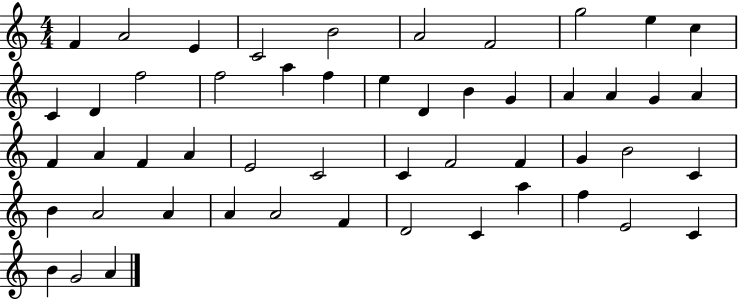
{
  \clef treble
  \numericTimeSignature
  \time 4/4
  \key c \major
  f'4 a'2 e'4 | c'2 b'2 | a'2 f'2 | g''2 e''4 c''4 | \break c'4 d'4 f''2 | f''2 a''4 f''4 | e''4 d'4 b'4 g'4 | a'4 a'4 g'4 a'4 | \break f'4 a'4 f'4 a'4 | e'2 c'2 | c'4 f'2 f'4 | g'4 b'2 c'4 | \break b'4 a'2 a'4 | a'4 a'2 f'4 | d'2 c'4 a''4 | f''4 e'2 c'4 | \break b'4 g'2 a'4 | \bar "|."
}